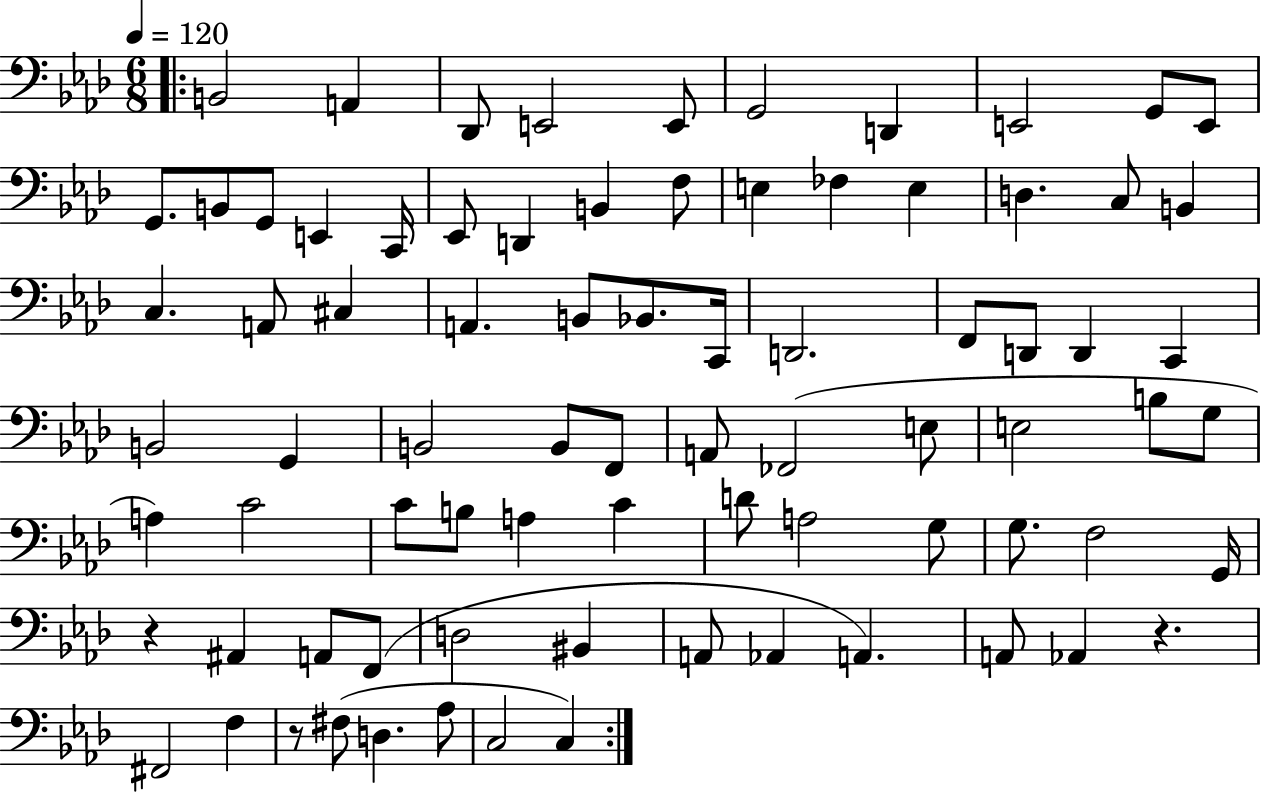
{
  \clef bass
  \numericTimeSignature
  \time 6/8
  \key aes \major
  \tempo 4 = 120
  \repeat volta 2 { \bar ".|:" b,2 a,4 | des,8 e,2 e,8 | g,2 d,4 | e,2 g,8 e,8 | \break g,8. b,8 g,8 e,4 c,16 | ees,8 d,4 b,4 f8 | e4 fes4 e4 | d4. c8 b,4 | \break c4. a,8 cis4 | a,4. b,8 bes,8. c,16 | d,2. | f,8 d,8 d,4 c,4 | \break b,2 g,4 | b,2 b,8 f,8 | a,8 fes,2( e8 | e2 b8 g8 | \break a4) c'2 | c'8 b8 a4 c'4 | d'8 a2 g8 | g8. f2 g,16 | \break r4 ais,4 a,8 f,8( | d2 bis,4 | a,8 aes,4 a,4.) | a,8 aes,4 r4. | \break fis,2 f4 | r8 fis8( d4. aes8 | c2 c4) | }
}